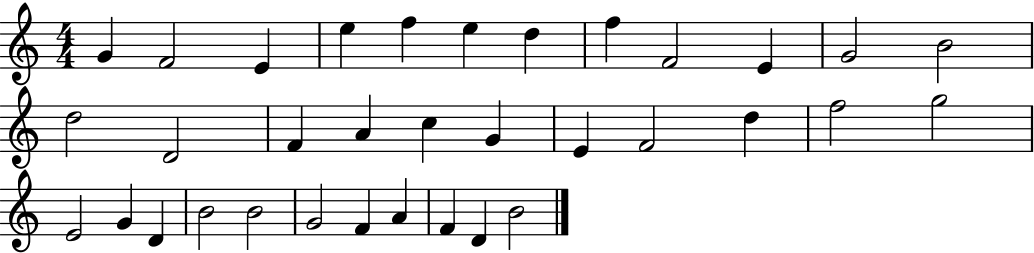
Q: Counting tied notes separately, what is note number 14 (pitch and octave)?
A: D4